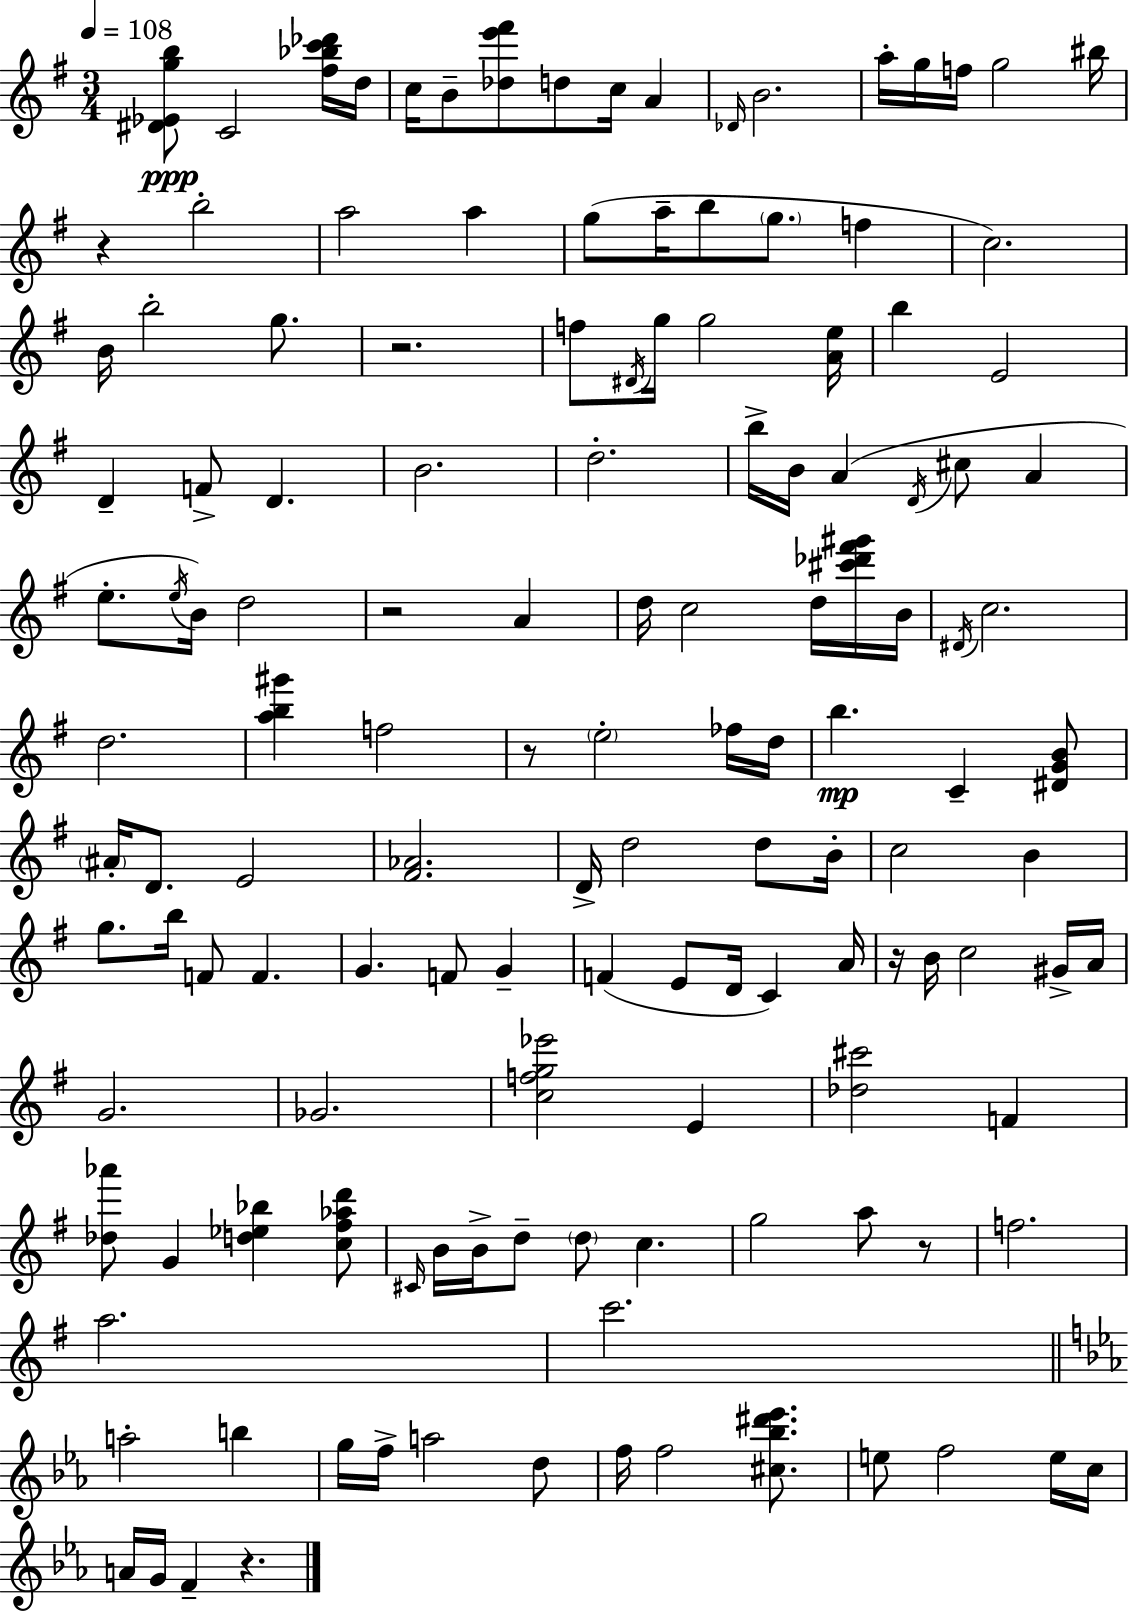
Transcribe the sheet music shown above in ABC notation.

X:1
T:
M:3/4
L:1/8
Q:1/4=108
K:Em
!ppp![^D_Egb] C4 [f_bc'_d']/2 =d/2 | c/2 !tenuto!B [_de'f'] =d c/2 A2 | {_D/2} B6 | .a/2 g/2 =f/2 g4 ^b/2 |
z2 .b4 | a4 a2 | (g !tenuto!a/2 b g3/2 =f2 | c6) |
B/2 .b4 g3/2 | z6 | =f {/^D/2} g/2 g4 [Ae]/2 | b2 E4 |
!tenuto!D2 !accent!=F D3 | B6 | .d6 | !accent!b/2 B/2 (A2 {/D/2} ^c A2 |
.e3/2 {/e/2} B/2) d4 | z4 A2 | d/2 c4 d/2 [^c'_d'f'^g']/2 B/2 | {/^D/2} c6 |
d6 | [ab^g']2 =f4 | z .e4 _f/2 d/2 | !mp!b3 !tenuto!C2 [^DGB] |
.^A/2 D3/2 E4 | [F_A]6 | !accent!D/2 d4 d .B/2 | c4 B2 |
g3/2 b/2 =F =F3 | G3 =F !tenuto!G2 | (=F2 E D/2 C2) A/2 | z/2 B/2 c4 !accent!^G/2 A/2 |
G6 | _G6 | [c=fg_e']4 =E2 | [_d^c']4 =F2 |
[_d_a'] G2 [=d_e_b]2 [cf_a=d'] | {^C/2} B/2 !accent!B/2 !tenuto!d d =c3 | g4 a z | =f6 |
a6 | c'6 ||
K:Eb
.=a4 =b2 | g/2 !accent!f/2 =a4 d | f/2 f4 [^cb^d'e']3/2 | =e f4 =e/2 c/2 |
=A/2 G/2 !tenuto!F2 z3 |]